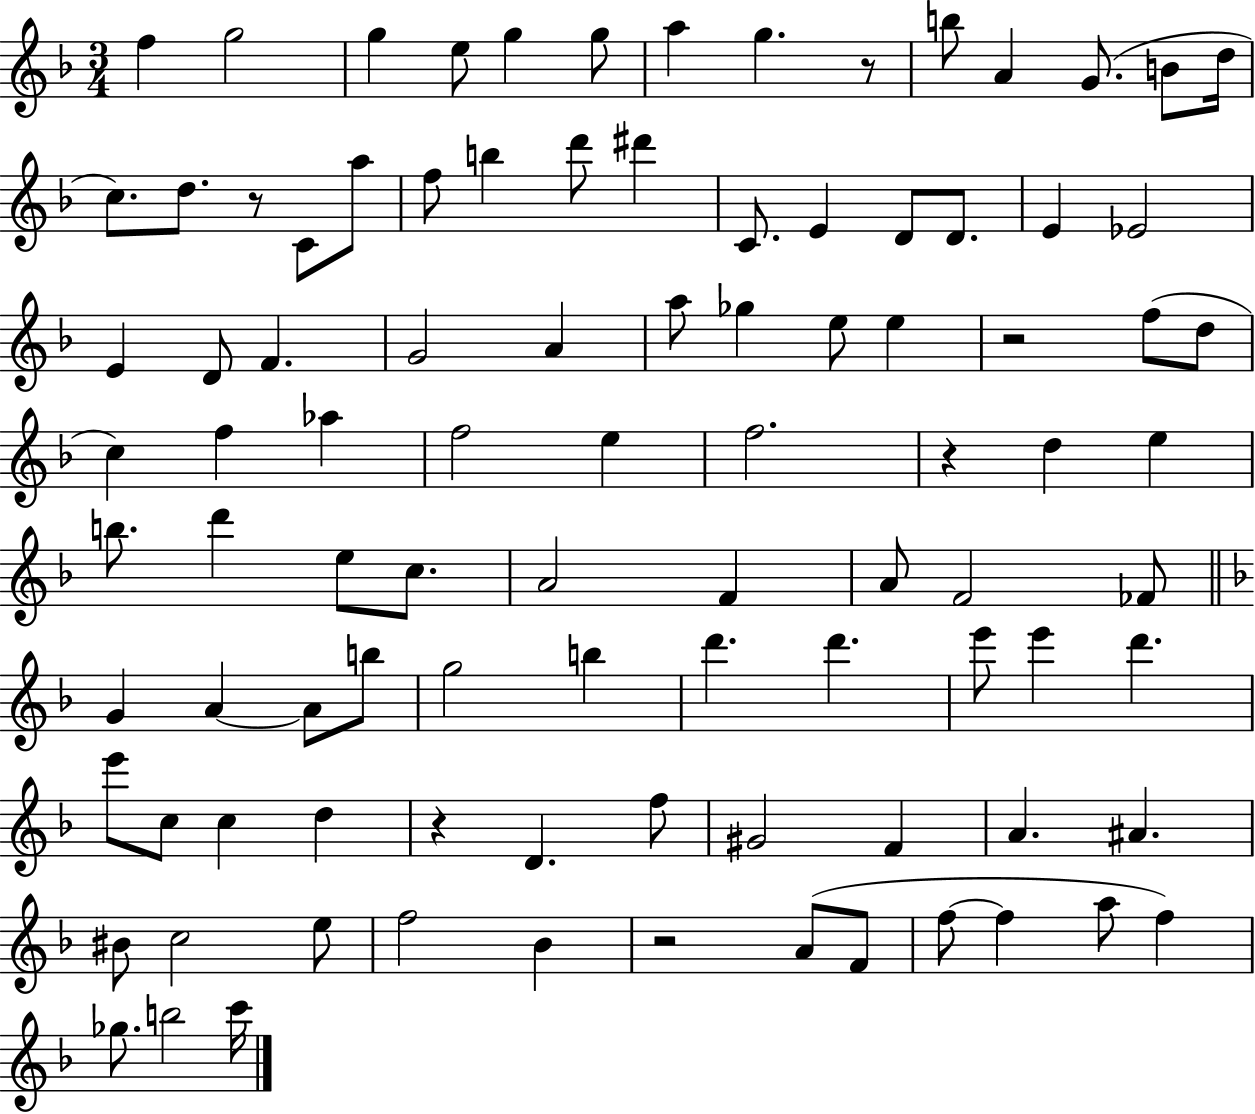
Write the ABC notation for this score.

X:1
T:
M:3/4
L:1/8
K:F
f2 g4 | g2 e g2 g | a2 g3 z | =b A2 (G3/2 =B d/2 |
c3/2) d3/2 z C a | f =b2 d' ^d'2 | C3/2 E2 D D3/2 | E2 _E4 |
E2 D F3 | G4 A2 | a _g2 e e2 | z4 (f d |
c2) f2 _a2 | f4 e2 | f6 | z2 d2 e2 |
=b3/2 d'2 e c3/2 | A4 F2 | A F4 _F ||
K:Dm
G2 A2- A =b | g4 =b2 | d'3 d'3 | e' e'2 d'3 |
e' c c2 d2 | z2 D3 f | ^G4 F2 | A3 ^A3 |
^B c4 e | f4 B2 | z4 (A F | f- f2 a f2) |
_g3/2 =b4 c'/2 |]